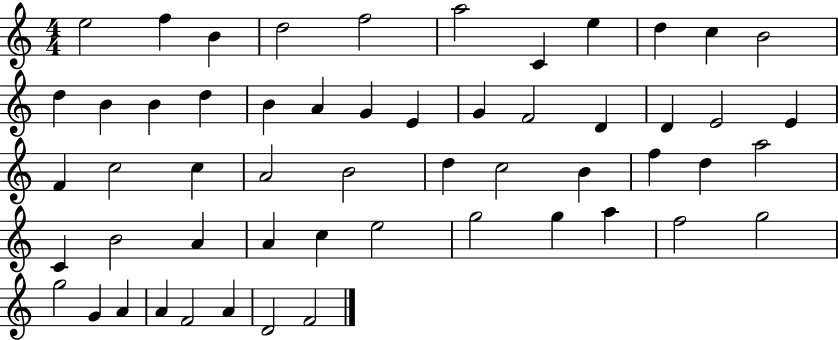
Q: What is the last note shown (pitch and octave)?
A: F4